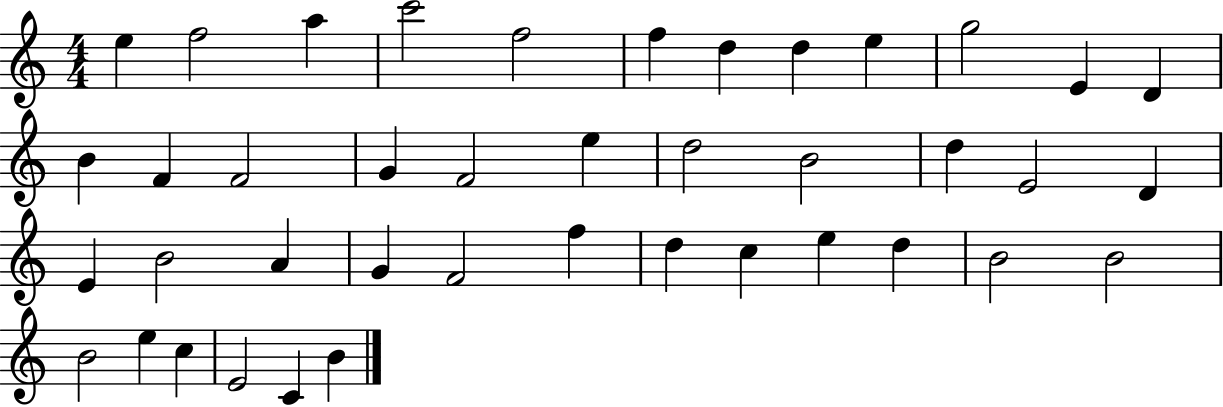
{
  \clef treble
  \numericTimeSignature
  \time 4/4
  \key c \major
  e''4 f''2 a''4 | c'''2 f''2 | f''4 d''4 d''4 e''4 | g''2 e'4 d'4 | \break b'4 f'4 f'2 | g'4 f'2 e''4 | d''2 b'2 | d''4 e'2 d'4 | \break e'4 b'2 a'4 | g'4 f'2 f''4 | d''4 c''4 e''4 d''4 | b'2 b'2 | \break b'2 e''4 c''4 | e'2 c'4 b'4 | \bar "|."
}